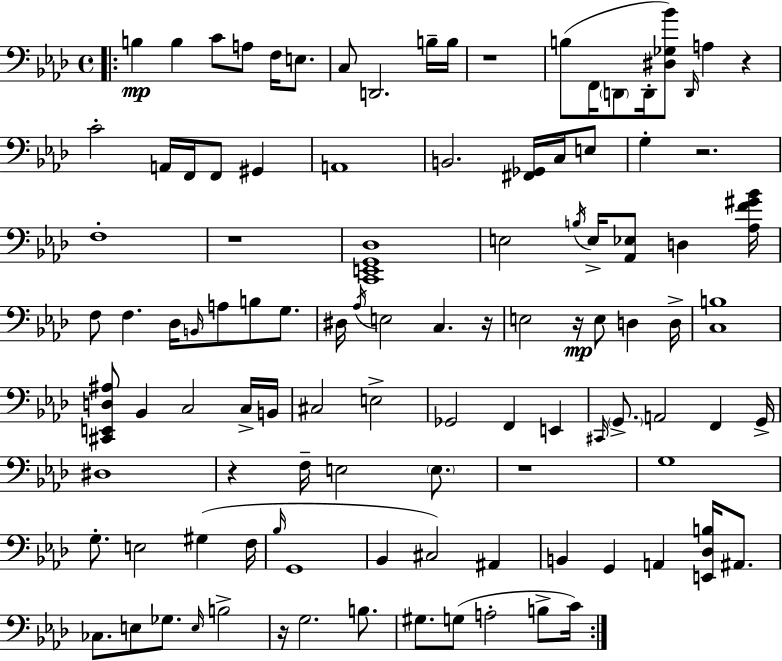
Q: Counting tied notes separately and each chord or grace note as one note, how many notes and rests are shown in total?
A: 107